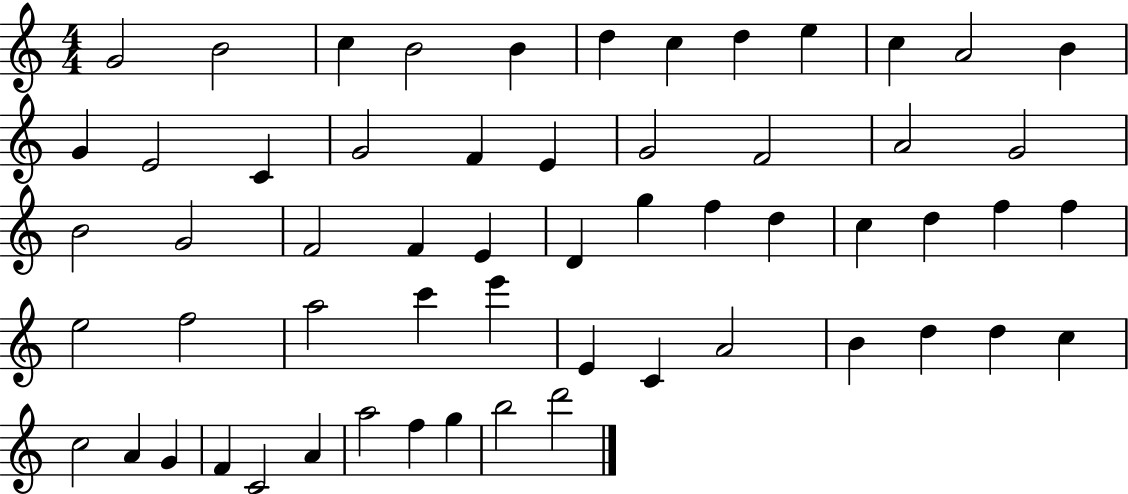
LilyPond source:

{
  \clef treble
  \numericTimeSignature
  \time 4/4
  \key c \major
  g'2 b'2 | c''4 b'2 b'4 | d''4 c''4 d''4 e''4 | c''4 a'2 b'4 | \break g'4 e'2 c'4 | g'2 f'4 e'4 | g'2 f'2 | a'2 g'2 | \break b'2 g'2 | f'2 f'4 e'4 | d'4 g''4 f''4 d''4 | c''4 d''4 f''4 f''4 | \break e''2 f''2 | a''2 c'''4 e'''4 | e'4 c'4 a'2 | b'4 d''4 d''4 c''4 | \break c''2 a'4 g'4 | f'4 c'2 a'4 | a''2 f''4 g''4 | b''2 d'''2 | \break \bar "|."
}